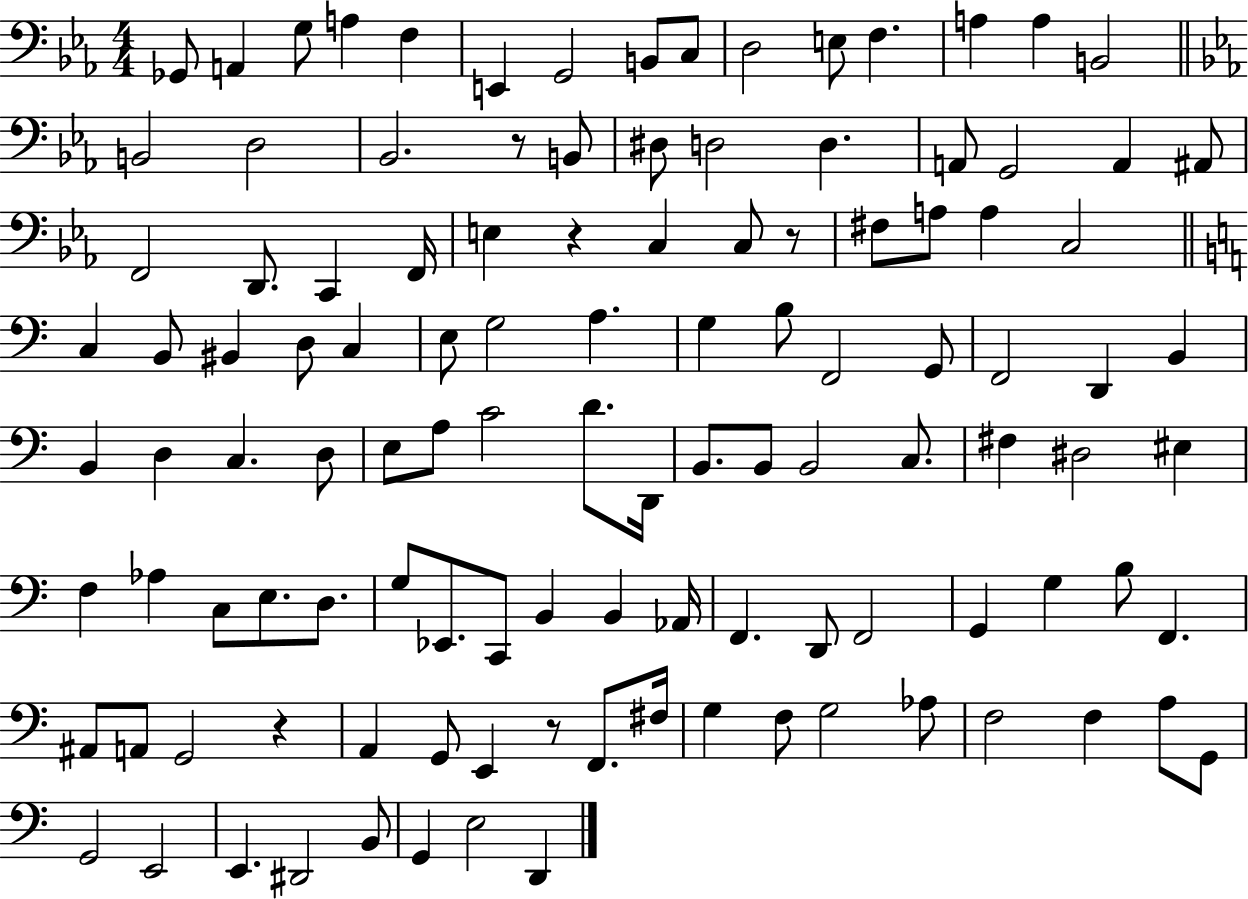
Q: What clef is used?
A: bass